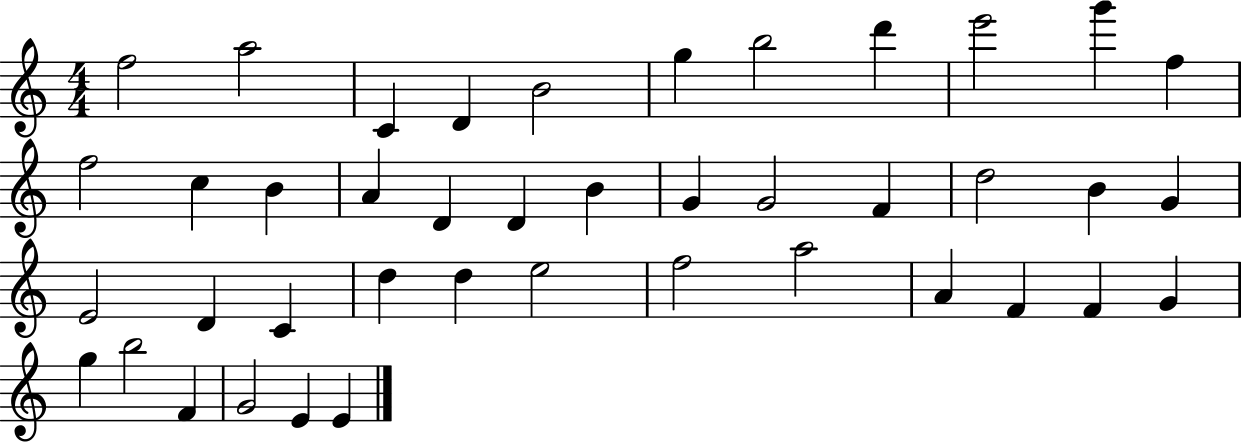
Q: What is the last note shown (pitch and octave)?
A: E4